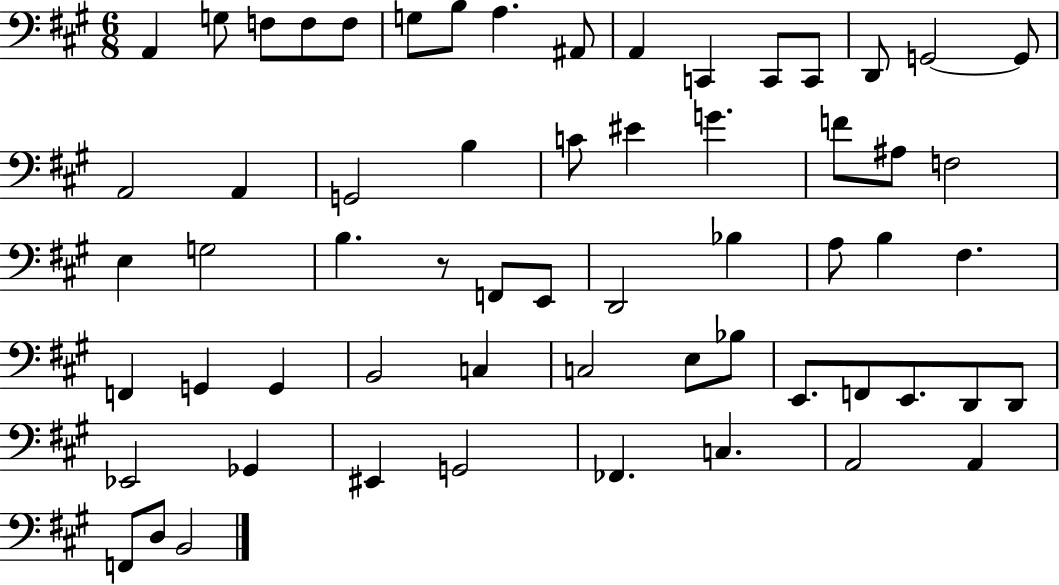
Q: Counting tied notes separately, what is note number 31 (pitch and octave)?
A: E2